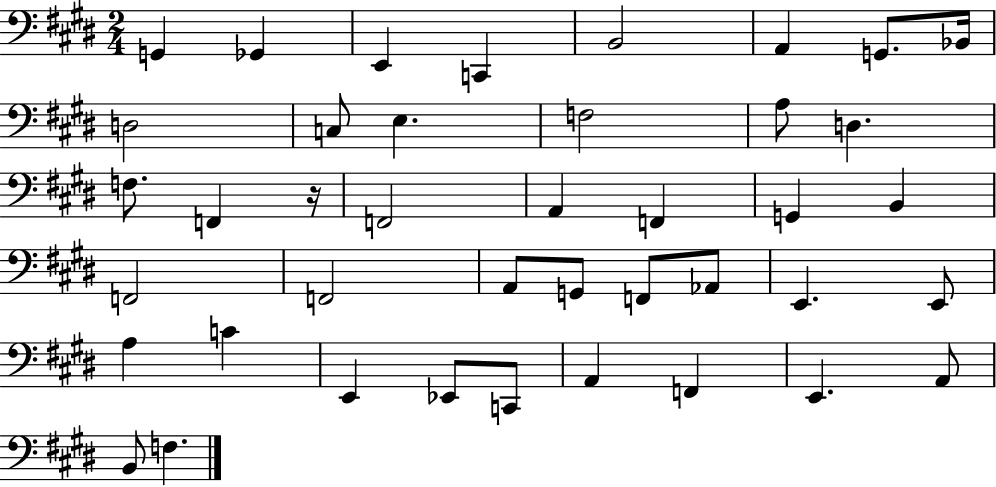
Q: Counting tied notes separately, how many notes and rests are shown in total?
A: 41